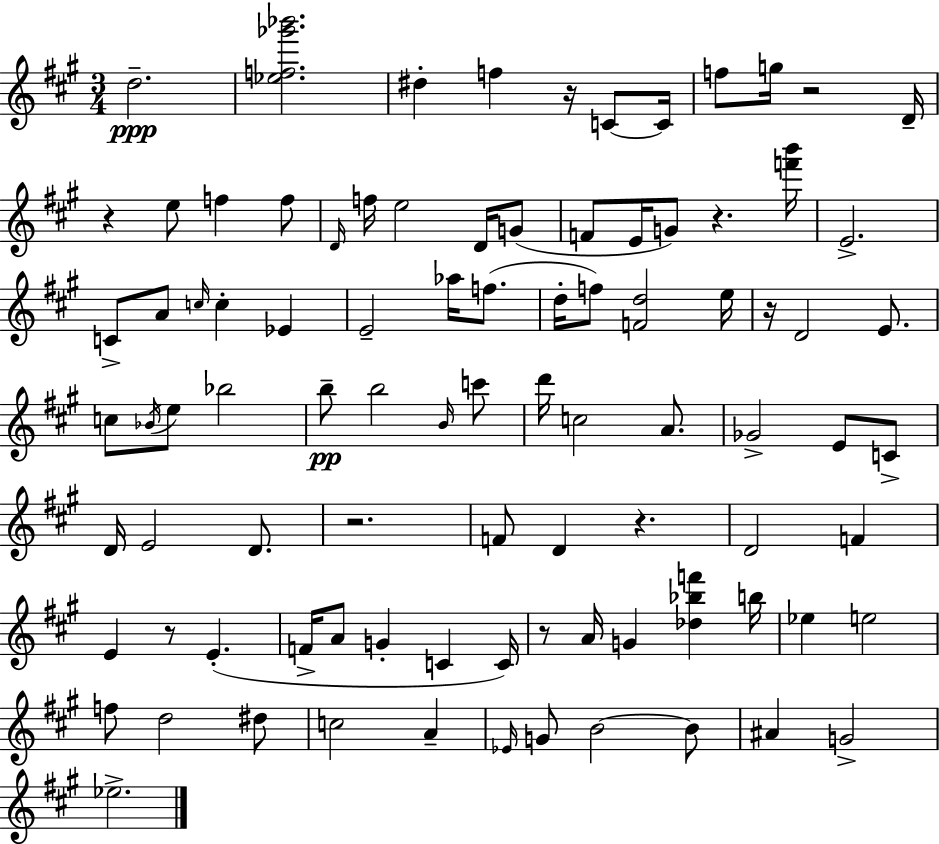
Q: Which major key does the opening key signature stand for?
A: A major